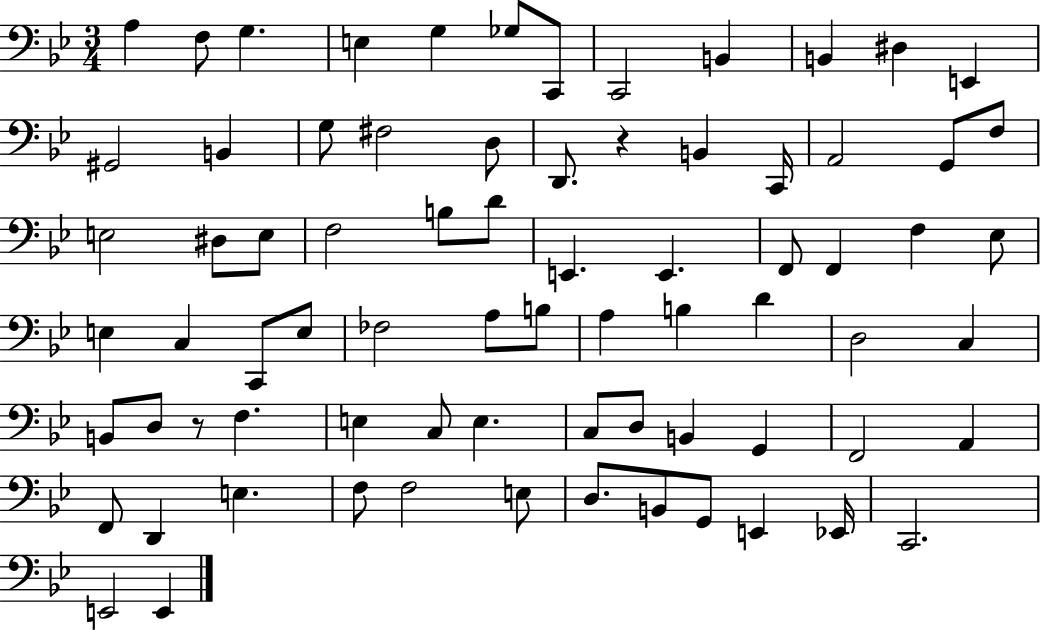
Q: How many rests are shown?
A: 2